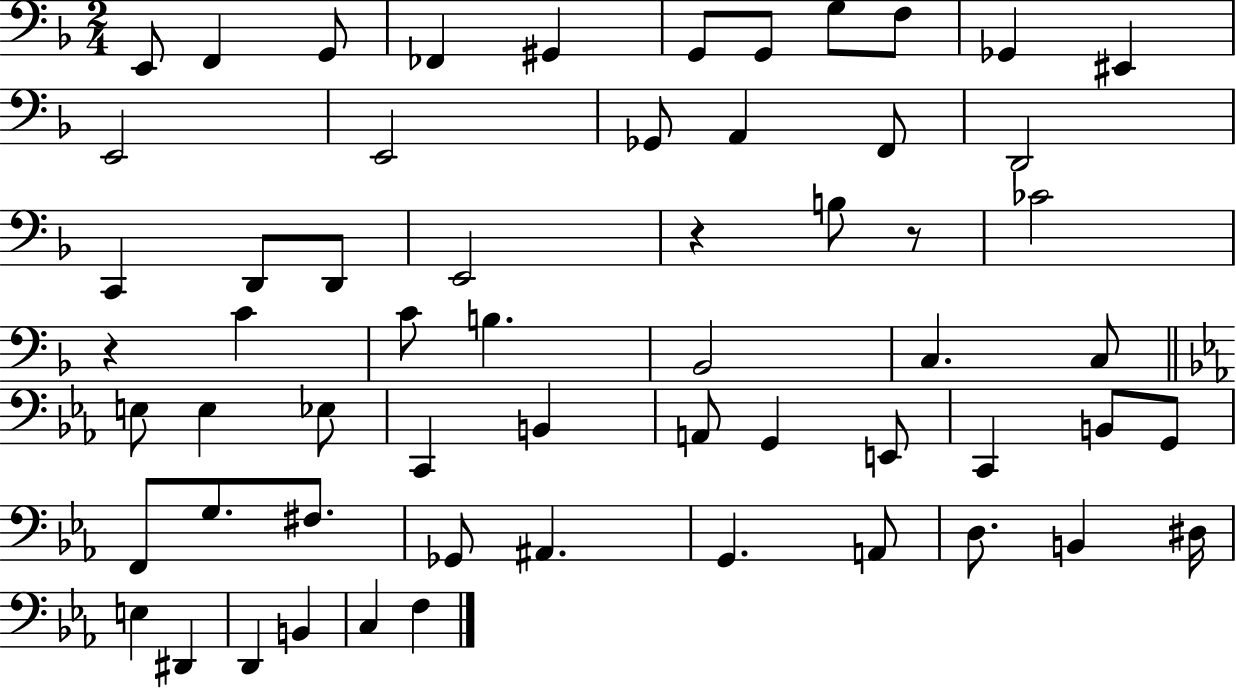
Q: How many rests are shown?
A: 3